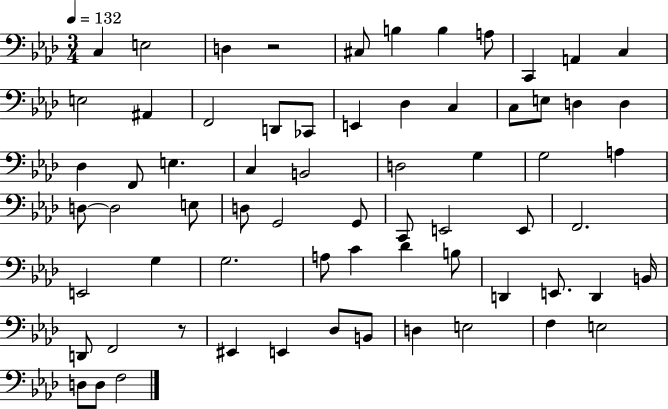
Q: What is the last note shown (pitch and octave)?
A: F3